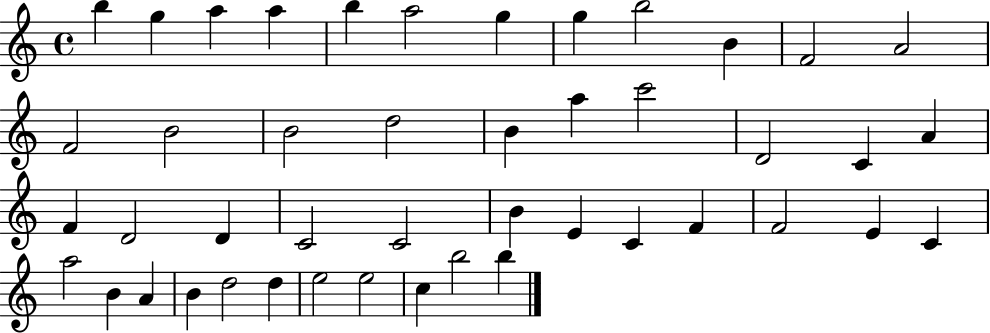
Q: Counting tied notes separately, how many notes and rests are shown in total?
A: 45